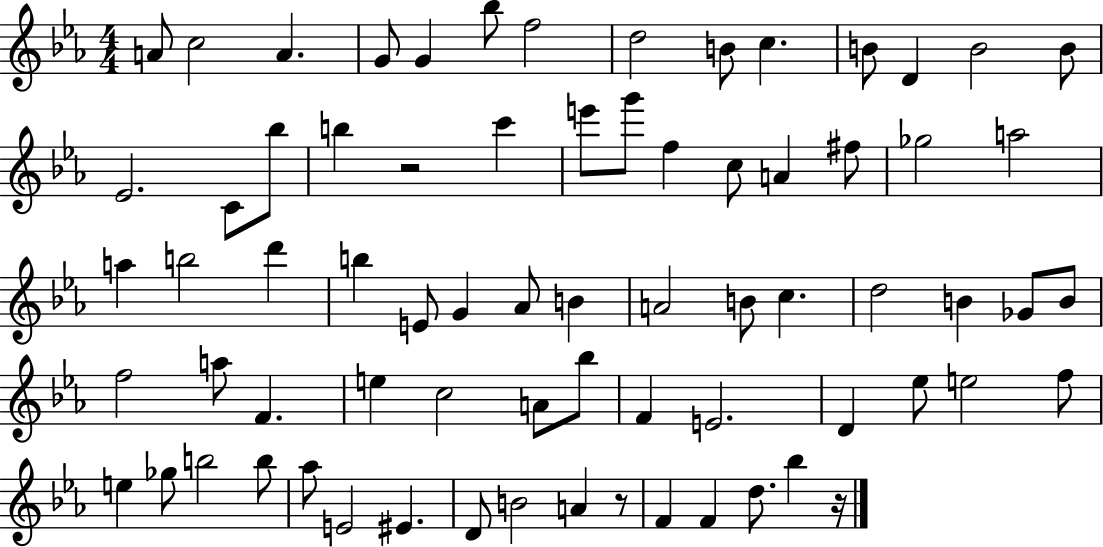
{
  \clef treble
  \numericTimeSignature
  \time 4/4
  \key ees \major
  a'8 c''2 a'4. | g'8 g'4 bes''8 f''2 | d''2 b'8 c''4. | b'8 d'4 b'2 b'8 | \break ees'2. c'8 bes''8 | b''4 r2 c'''4 | e'''8 g'''8 f''4 c''8 a'4 fis''8 | ges''2 a''2 | \break a''4 b''2 d'''4 | b''4 e'8 g'4 aes'8 b'4 | a'2 b'8 c''4. | d''2 b'4 ges'8 b'8 | \break f''2 a''8 f'4. | e''4 c''2 a'8 bes''8 | f'4 e'2. | d'4 ees''8 e''2 f''8 | \break e''4 ges''8 b''2 b''8 | aes''8 e'2 eis'4. | d'8 b'2 a'4 r8 | f'4 f'4 d''8. bes''4 r16 | \break \bar "|."
}